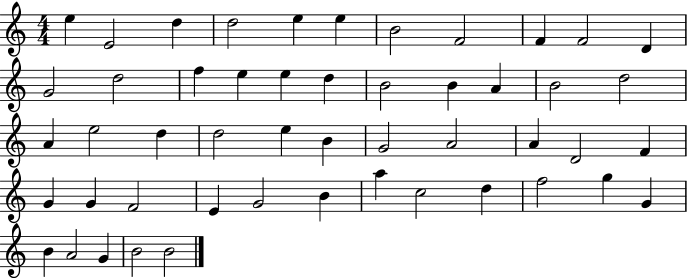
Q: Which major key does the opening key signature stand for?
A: C major